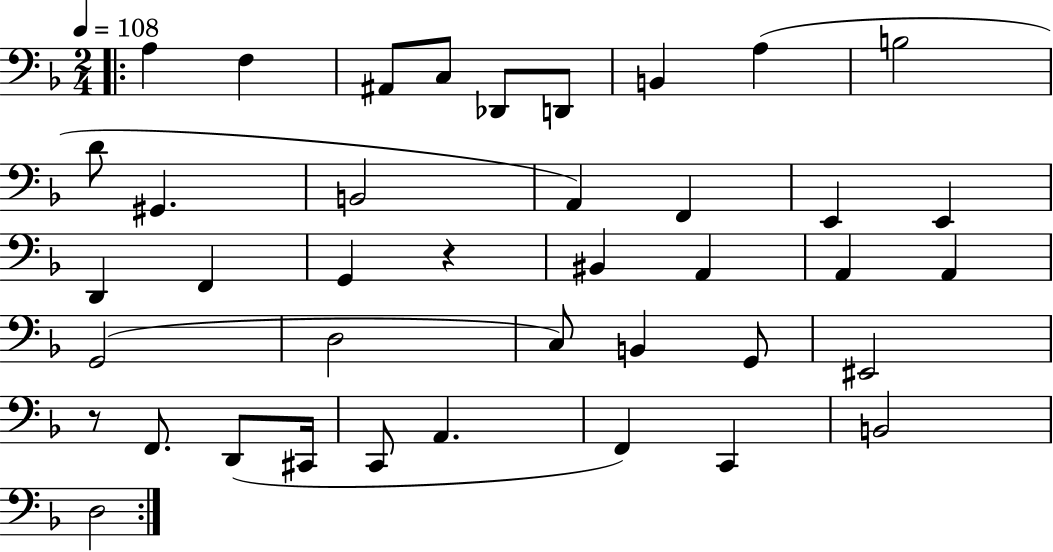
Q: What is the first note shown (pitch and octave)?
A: A3